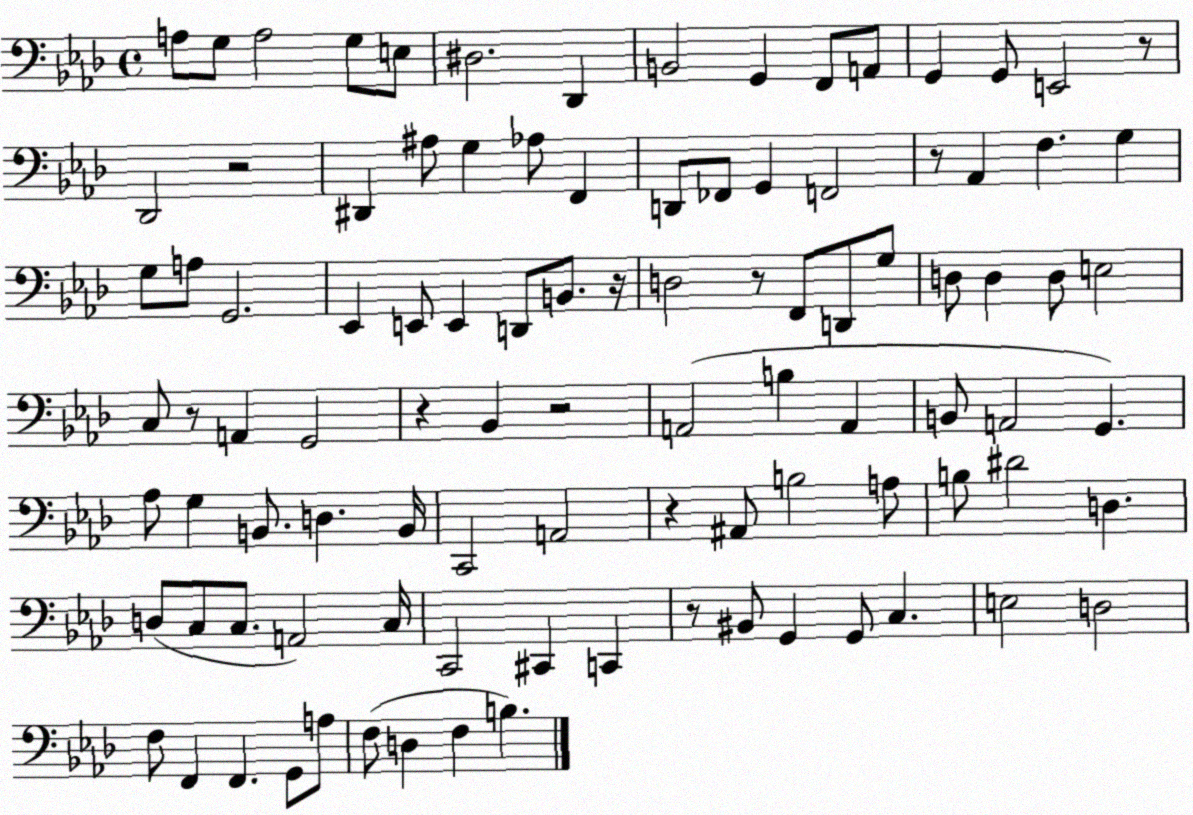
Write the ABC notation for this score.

X:1
T:
M:C
L:1/8
K:Ab clef=bass
=A, G, =A,4 G, =E, | ^D,6 _D,,2 | =B,,4 G,,2 F,, =A,, | G,,2 G,, =E,,4 z |
D,,4 z4 | ^D,,2 ^A, G,2 _A, F,,2 | =D,, _F,, G,,2 =F,,4 | z A,,2 F,3 G,2 |
G, =A, G,,6 | E,,2 =E,, =E,,2 =D,, =B,,3/2 z/2 | =D,4 z F,, =D,, G, | =D, =D,2 =D, =E,4 |
C, z =A,,2 G,,4 | z2 B,,2 z4 | (=A,,4 =B,2 =A,,2 | =B,, =A,,4 G,,3) |
A, G,2 =B,,3/2 =D,3 =B,,/2 | C,,4 =A,,4 | z2 ^A,, =B,4 =A, | =B, ^D4 =D,3 |
(=D, C, C,3/2 =A,,4) C,/2 | C,,4 ^C,,2 =C,,2 | z ^B,, G,,2 G,, C,3 | =E,4 =D,4 |
F, F,,2 F,,3 G,, =A, | (F, =D,2 F,2 =B,3) |]